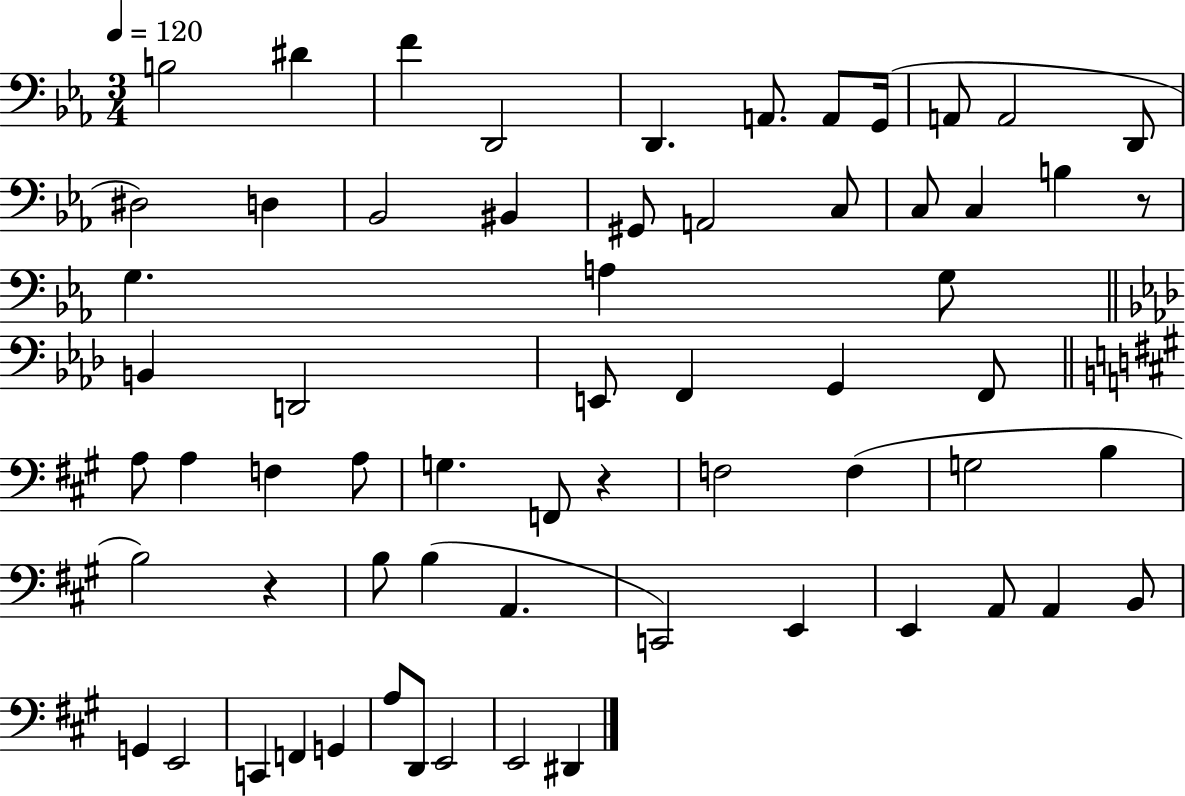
X:1
T:
M:3/4
L:1/8
Q:1/4=120
K:Eb clef=bass
=B,4 ^D2 | F2 D,,4 | D,,3 =A,,3/2 =A,, (G,,/2 | =A,, =A,,4 D,, |
^D,4) =D,2 | B,,4 ^B,,2 | ^G,, =A,,4 C, | C, C,2 =B,2 z |
G,3 =A,2 G, ||
K:Fm clef=bass
=B,,2 =D,,4 | =E,, F,,2 G,,2 F,, ||
K:A clef=bass
A, A,2 =F,2 A, | =G,3 =F,, z2 | =F,4 (=F,2 | =G,4 B,2 |
B,4) z2 | B, (B,2 A,,3 | =C,,4) E,,2 | E,,2 A,, A,,2 B,, |
=G,,2 E,,4 | =C,,2 =F,,2 =G,,2 | A, D,, E,,4 | E,,4 ^D,,2 |]